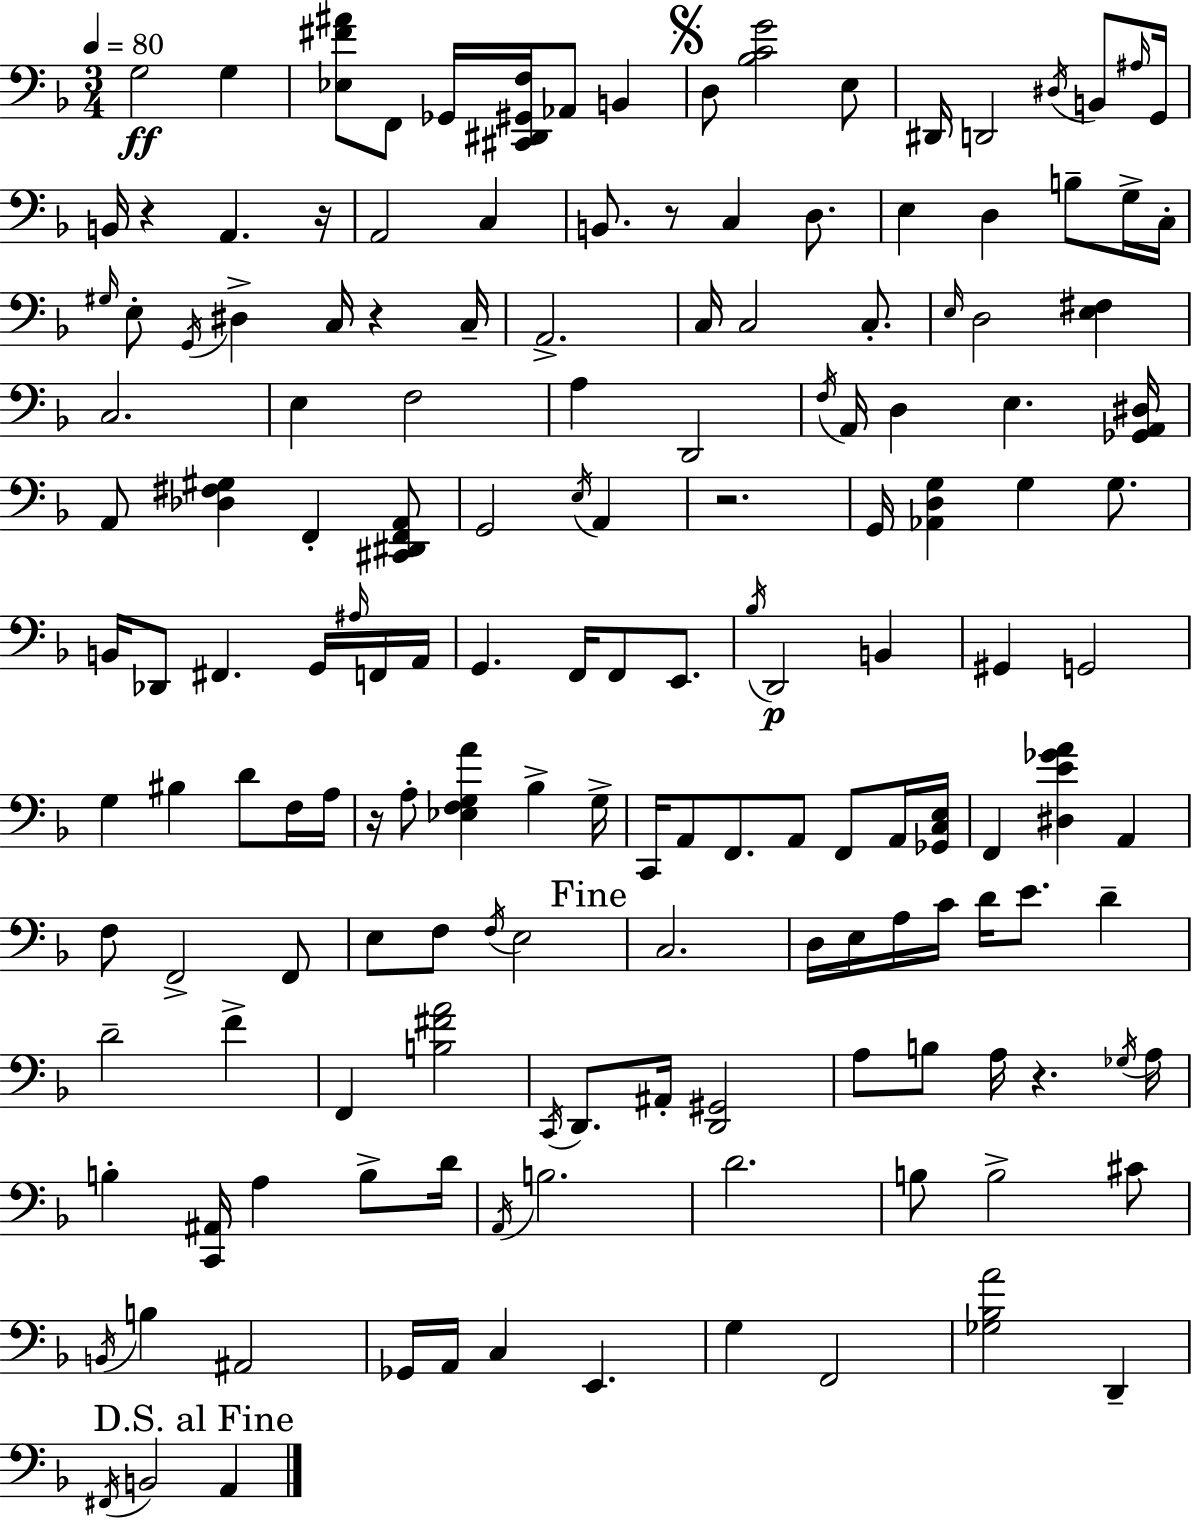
{
  \clef bass
  \numericTimeSignature
  \time 3/4
  \key f \major
  \tempo 4 = 80
  g2\ff g4 | <ees fis' ais'>8 f,8 ges,16 <cis, dis, gis, f>16 aes,8 b,4 | \mark \markup { \musicglyph "scripts.segno" } d8 <bes c' g'>2 e8 | dis,16 d,2 \acciaccatura { dis16 } b,8 \grace { ais16 } g,16 | \break b,16 r4 a,4. r16 | a,2 c4 | b,8. r8 c4 d8. | e4 d4 b8-- g16-> c16-. | \break \grace { gis16 } e8-. \acciaccatura { g,16 } dis4-> c16 r4 c16-- | a,2.-> | c16 c2 c8.-. | \grace { e16 } d2 <e fis>4 | \break c2. | e4 f2 | a4 d,2 | \acciaccatura { f16 } a,16 d4 e4. <ges, a, dis>16 | \break a,8 <des fis gis>4 f,4-. <cis, dis, f, a,>8 | g,2 \acciaccatura { e16 } a,4 | r2. | g,16 <aes, d g>4 g4 g8. | \break b,16 des,8 fis,4. g,16 \grace { ais16 } f,16 a,16 | g,4. f,16 f,8 e,8. | \acciaccatura { bes16 }\p d,2 b,4 | gis,4 g,2 | \break g4 bis4 d'8 f16 a16 | r16 a8-. <ees f g a'>4 bes4-> g16-> | c,16 a,8 f,8. a,8 f,8 a,16 <ges, c e>16 | f,4 <dis e' ges' a'>4 a,4 | \break f8 f,2-> f,8 | e8 f8 \acciaccatura { f16 } e2 | \once \override Score.RehearsalMark.break-visibility = #begin-of-line-invisible \once \override Score.RehearsalMark.self-alignment-X = #RIGHT \mark "Fine" c2. | d16 e16 a16 c'16 d'16 e'8. d'4-- | \break d'2-- f'4-> | f,4 <b fis' a'>2 | \acciaccatura { c,16 } d,8. ais,16-. <d, gis,>2 | a8 b8 a16 r4. \acciaccatura { ges16 } a16 | \break b4-. <c, ais,>16 a4 b8-> d'16 | \acciaccatura { a,16 } b2. | d'2. | b8 b2-> cis'8 | \break \acciaccatura { b,16 } b4 ais,2 | ges,16 a,16 c4 e,4. | g4 f,2 | <ges bes a'>2 d,4-- | \break \acciaccatura { fis,16 } b,2 a,4 | \once \override Score.RehearsalMark.break-visibility = #begin-of-line-invisible \once \override Score.RehearsalMark.self-alignment-X = #RIGHT \mark "D.S. al Fine" \bar "|."
}